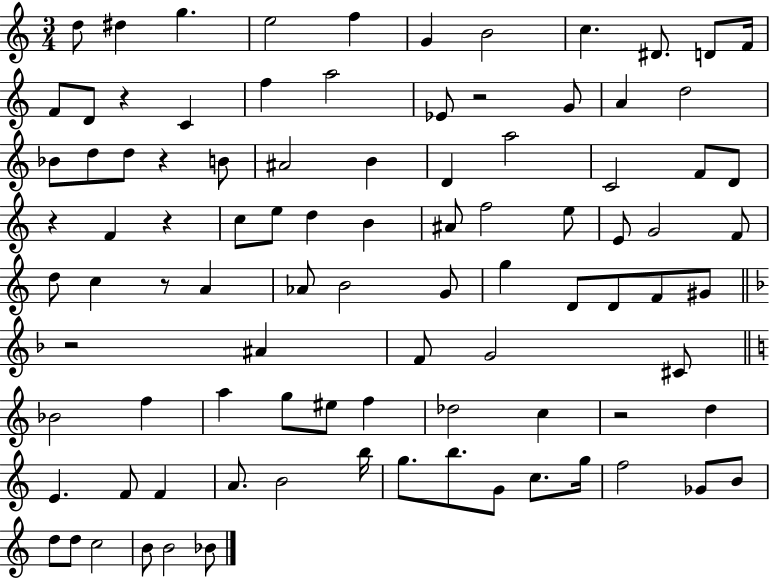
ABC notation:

X:1
T:
M:3/4
L:1/8
K:C
d ^d2 g3 | e4 f2 | G2 B4 | c3 ^D3/2 =D F/2 |
F D z2 C2 | f2 a4 | _E z4 G | A2 d4 |
_B d d z2 =B | ^A4 B2 | D2 a4 | C4 F D |
z2 F2 z2 | c e d2 B2 | ^A f4 e | E G4 F |
d c2 z A2 | _A B4 G | g2 D D F ^G ||
K:Dm
z4 ^A2 | F G4 ^C ||
K:C
_B4 f2 | a2 g ^e f2 | _d4 c2 | z4 d2 |
E3 F F2 | A3/2 B4 b/2 | g3/2 b3/2 G c3/2 g/2 | f4 _G B |
d d c4 | B B4 _B |]